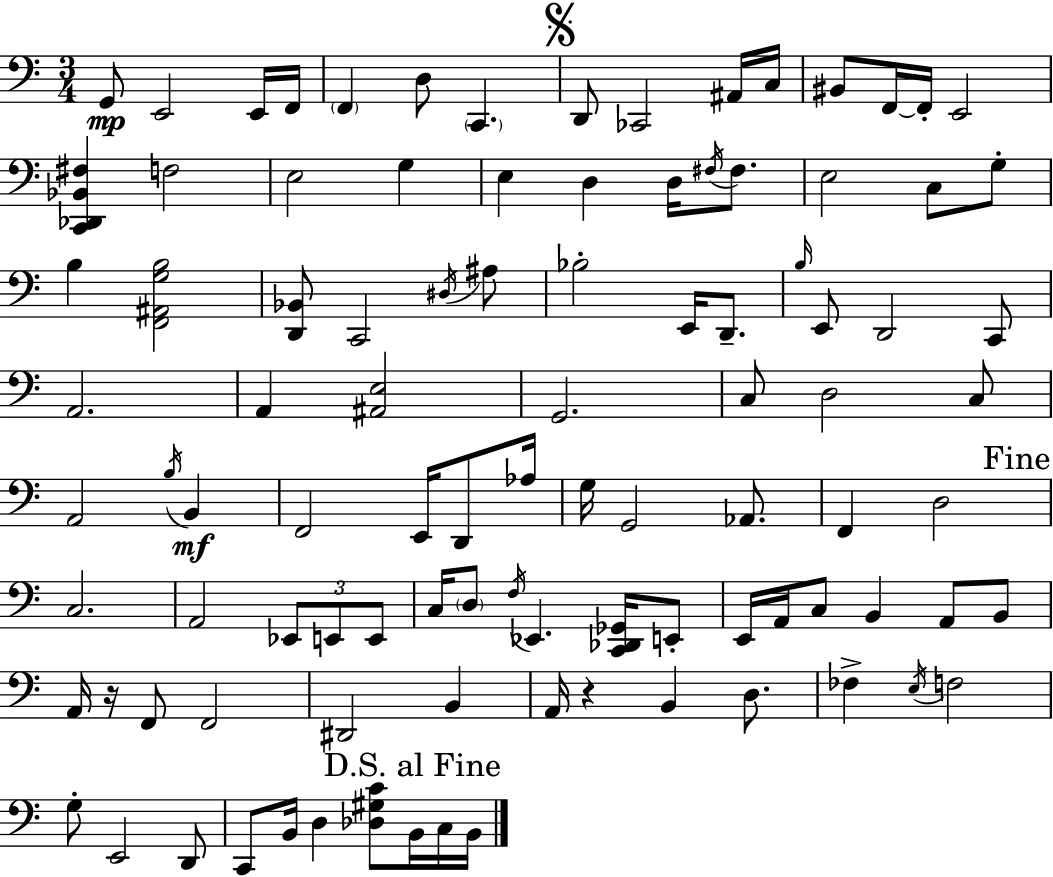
X:1
T:
M:3/4
L:1/8
K:Am clef=bass
!mp!G,, E,,4 E,,/2 F,,/2 | F,,2 D, C,,3 !segno!| D,, _C,,4 ^A,,/2 =C,/2 | ^B,, F,,/2- .F,,/2 E,,4 |
[C,,_D,,_B,,^F,]2 =F,4 | E,4 G,2 | E,2 D,2 D,/2 {/^F,/2} ^F,3/2 | E,4 C, .G, |
B,2 [F,,^A,,G,B,]4 | [D,,_B,,] C,,4 {/^D,/2} ^A, | ._B,4 E,,/2 !tenuto!D,,3/2 | {B,/2} E,, D,,4 C,, |
A,,6 | A,,2 [^A,,E,]4 | G,,6 | C, D,4 C, |
A,,4 {/B,/2} !mf!B,,2 | F,,4 E,,/2 D,, _A,/2 | G,/2 G,,4 _A,,3/2 | F,,2 D,4 "^Fine"|
C,6 | A,,4 (3_E,, =E,, =E,, | C,/2 D, {/F,/2} _E,,3 [C,,_D,,_G,,]/2 .=E,, | E,,/2 A,,/2 C, B,,2 A,, B,, |
A,,/2 z/2 F,, F,,4 | ^D,,4 B,,2 | A,,/2 z2 B,,2 D,3/2 | !accent!_F,2 {/E,/2} =F,4 |
.G, E,,4 D,, | C,, B,,/2 D,2 [_D,^G,C] B,,/2 C,/2 B,,/2 "^D.S. al Fine"|]